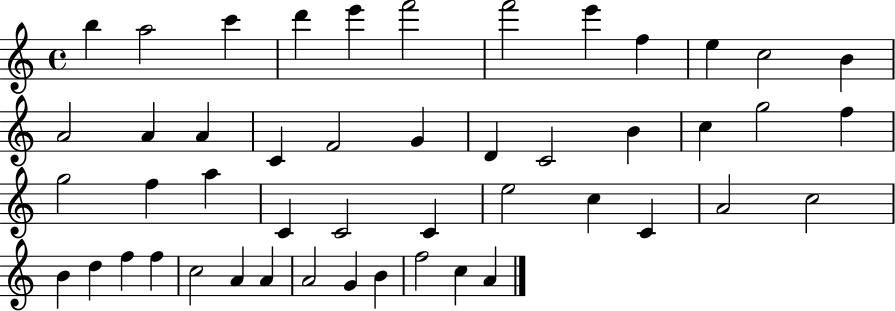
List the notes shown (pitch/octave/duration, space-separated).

B5/q A5/h C6/q D6/q E6/q F6/h F6/h E6/q F5/q E5/q C5/h B4/q A4/h A4/q A4/q C4/q F4/h G4/q D4/q C4/h B4/q C5/q G5/h F5/q G5/h F5/q A5/q C4/q C4/h C4/q E5/h C5/q C4/q A4/h C5/h B4/q D5/q F5/q F5/q C5/h A4/q A4/q A4/h G4/q B4/q F5/h C5/q A4/q